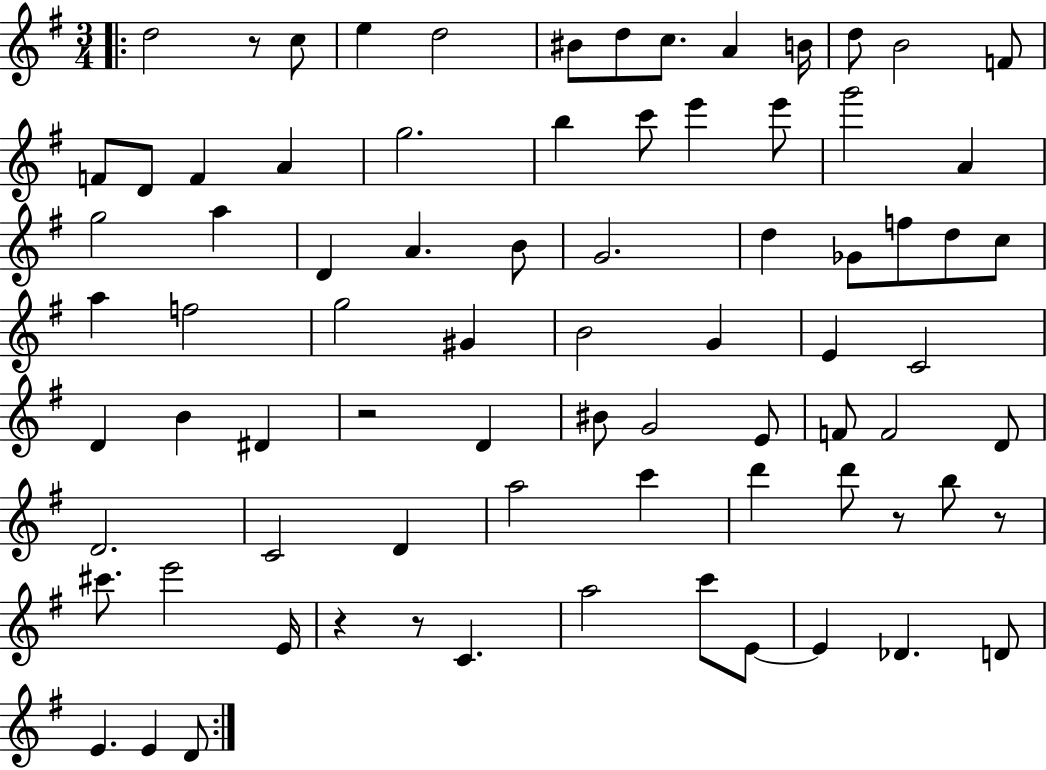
{
  \clef treble
  \numericTimeSignature
  \time 3/4
  \key g \major
  \repeat volta 2 { \bar ".|:" d''2 r8 c''8 | e''4 d''2 | bis'8 d''8 c''8. a'4 b'16 | d''8 b'2 f'8 | \break f'8 d'8 f'4 a'4 | g''2. | b''4 c'''8 e'''4 e'''8 | g'''2 a'4 | \break g''2 a''4 | d'4 a'4. b'8 | g'2. | d''4 ges'8 f''8 d''8 c''8 | \break a''4 f''2 | g''2 gis'4 | b'2 g'4 | e'4 c'2 | \break d'4 b'4 dis'4 | r2 d'4 | bis'8 g'2 e'8 | f'8 f'2 d'8 | \break d'2. | c'2 d'4 | a''2 c'''4 | d'''4 d'''8 r8 b''8 r8 | \break cis'''8. e'''2 e'16 | r4 r8 c'4. | a''2 c'''8 e'8~ | e'4 des'4. d'8 | \break e'4. e'4 d'8 | }
}